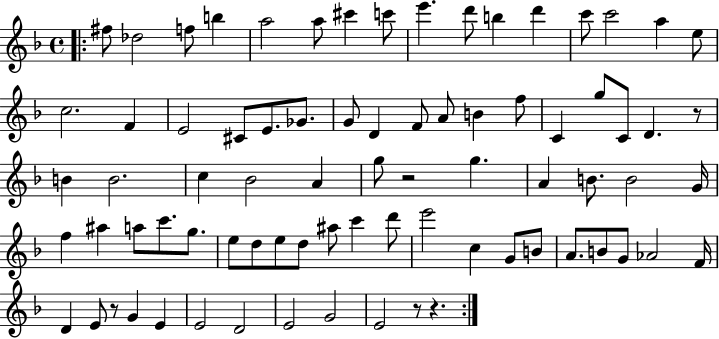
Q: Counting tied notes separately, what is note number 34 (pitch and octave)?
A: B4